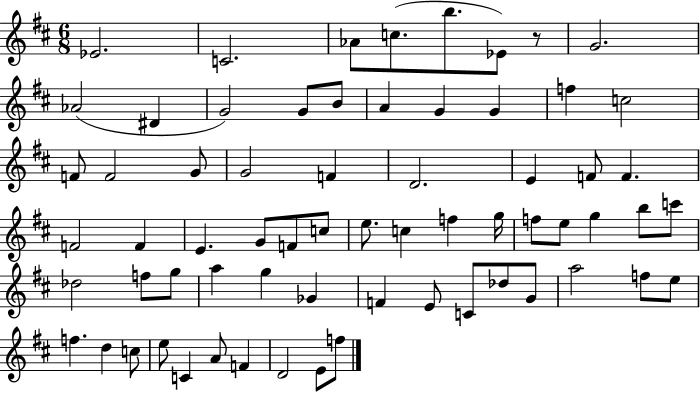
{
  \clef treble
  \numericTimeSignature
  \time 6/8
  \key d \major
  ees'2. | c'2. | aes'8 c''8.( b''8. ees'8) r8 | g'2. | \break aes'2( dis'4 | g'2) g'8 b'8 | a'4 g'4 g'4 | f''4 c''2 | \break f'8 f'2 g'8 | g'2 f'4 | d'2. | e'4 f'8 f'4. | \break f'2 f'4 | e'4. g'8 f'8 c''8 | e''8. c''4 f''4 g''16 | f''8 e''8 g''4 b''8 c'''8 | \break des''2 f''8 g''8 | a''4 g''4 ges'4 | f'4 e'8 c'8 des''8 g'8 | a''2 f''8 e''8 | \break f''4. d''4 c''8 | e''8 c'4 a'8 f'4 | d'2 e'8 f''8 | \bar "|."
}